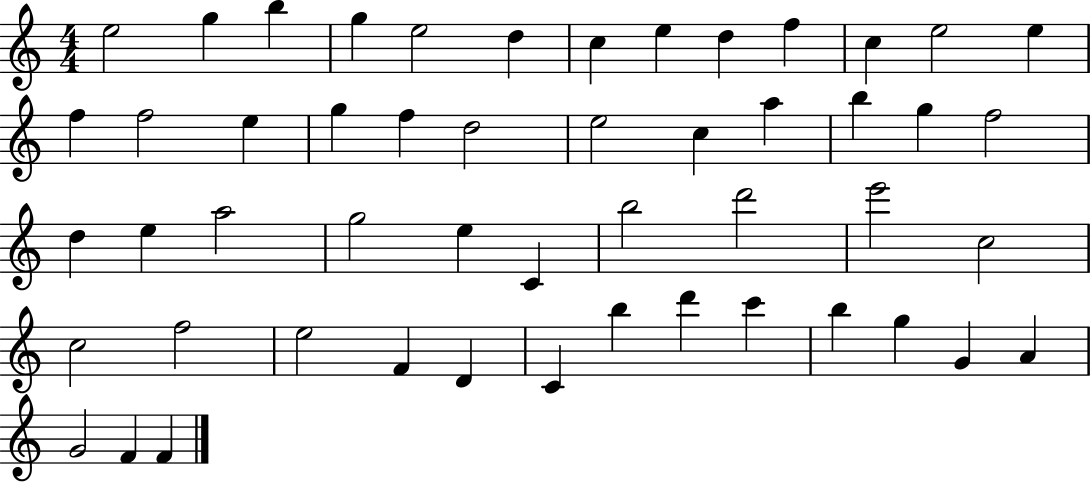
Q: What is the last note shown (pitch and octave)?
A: F4